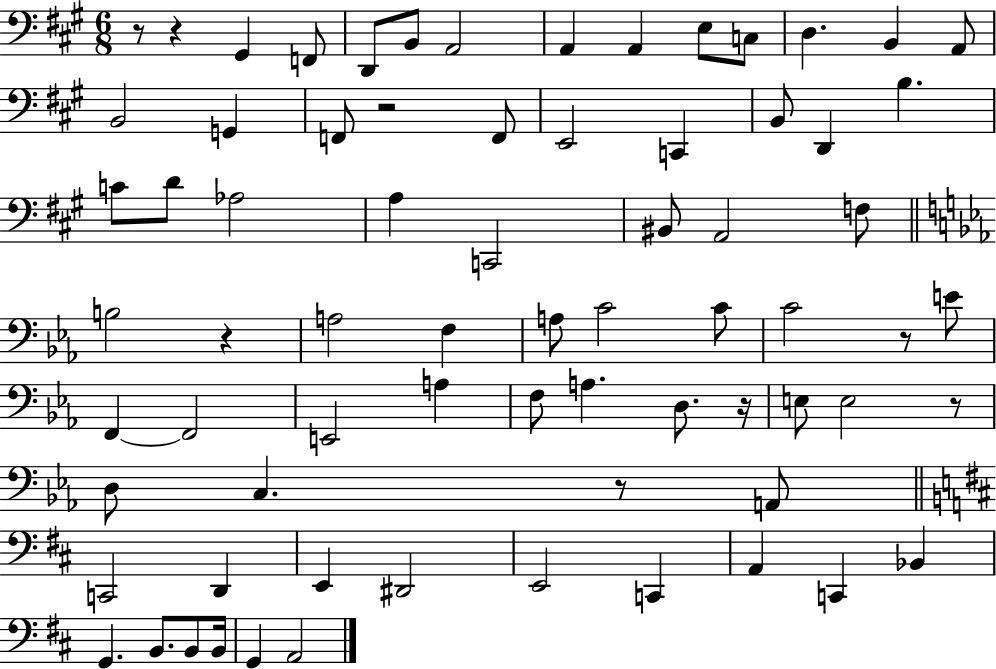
{
  \clef bass
  \numericTimeSignature
  \time 6/8
  \key a \major
  r8 r4 gis,4 f,8 | d,8 b,8 a,2 | a,4 a,4 e8 c8 | d4. b,4 a,8 | \break b,2 g,4 | f,8 r2 f,8 | e,2 c,4 | b,8 d,4 b4. | \break c'8 d'8 aes2 | a4 c,2 | bis,8 a,2 f8 | \bar "||" \break \key ees \major b2 r4 | a2 f4 | a8 c'2 c'8 | c'2 r8 e'8 | \break f,4~ f,2 | e,2 a4 | f8 a4. d8. r16 | e8 e2 r8 | \break d8 c4. r8 a,8 | \bar "||" \break \key b \minor c,2 d,4 | e,4 dis,2 | e,2 c,4 | a,4 c,4 bes,4 | \break g,4. b,8. b,8 b,16 | g,4 a,2 | \bar "|."
}